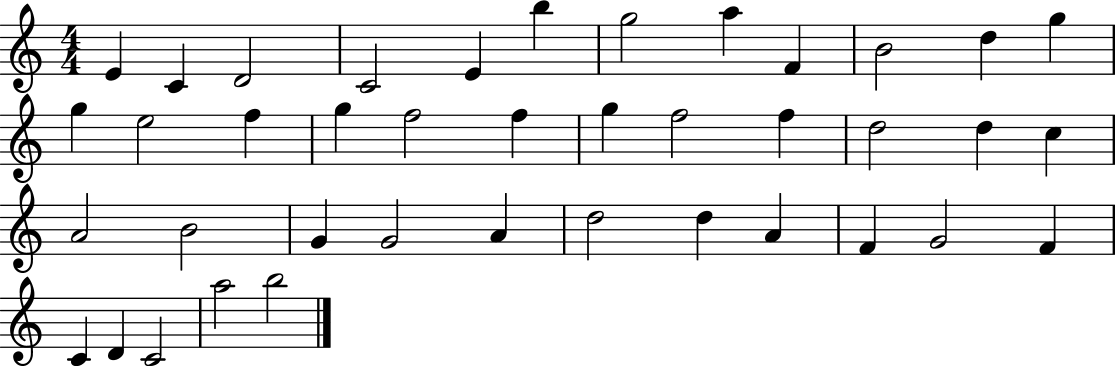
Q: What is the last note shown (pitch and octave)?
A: B5